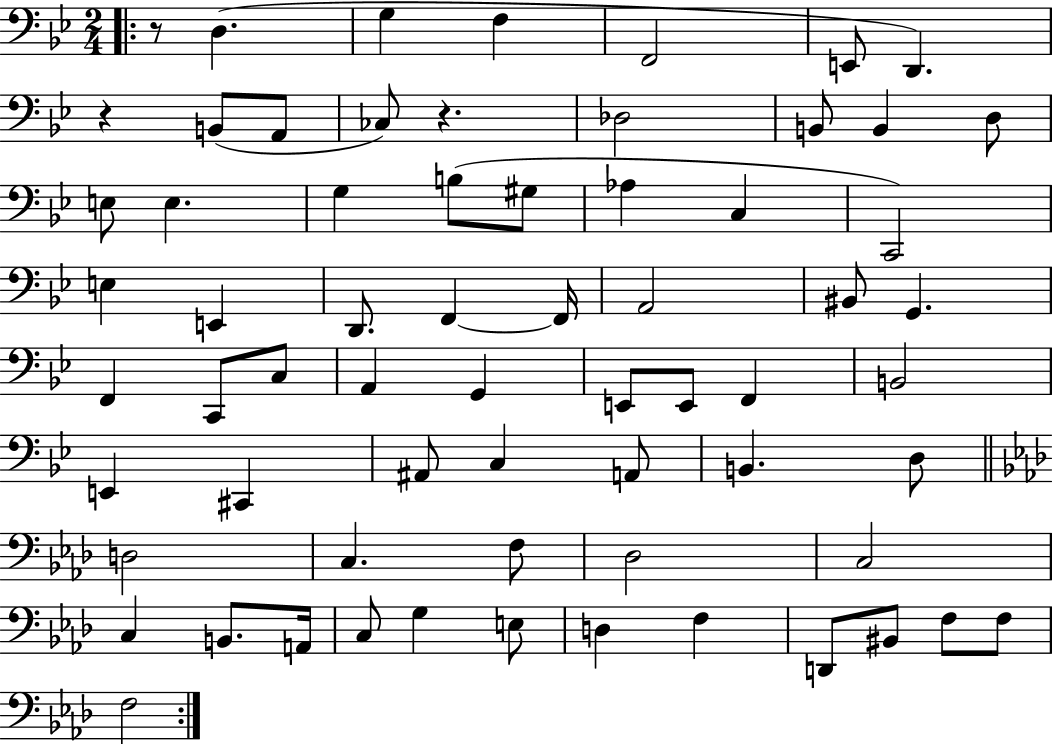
R/e D3/q. G3/q F3/q F2/h E2/e D2/q. R/q B2/e A2/e Cb3/e R/q. Db3/h B2/e B2/q D3/e E3/e E3/q. G3/q B3/e G#3/e Ab3/q C3/q C2/h E3/q E2/q D2/e. F2/q F2/s A2/h B#2/e G2/q. F2/q C2/e C3/e A2/q G2/q E2/e E2/e F2/q B2/h E2/q C#2/q A#2/e C3/q A2/e B2/q. D3/e D3/h C3/q. F3/e Db3/h C3/h C3/q B2/e. A2/s C3/e G3/q E3/e D3/q F3/q D2/e B#2/e F3/e F3/e F3/h